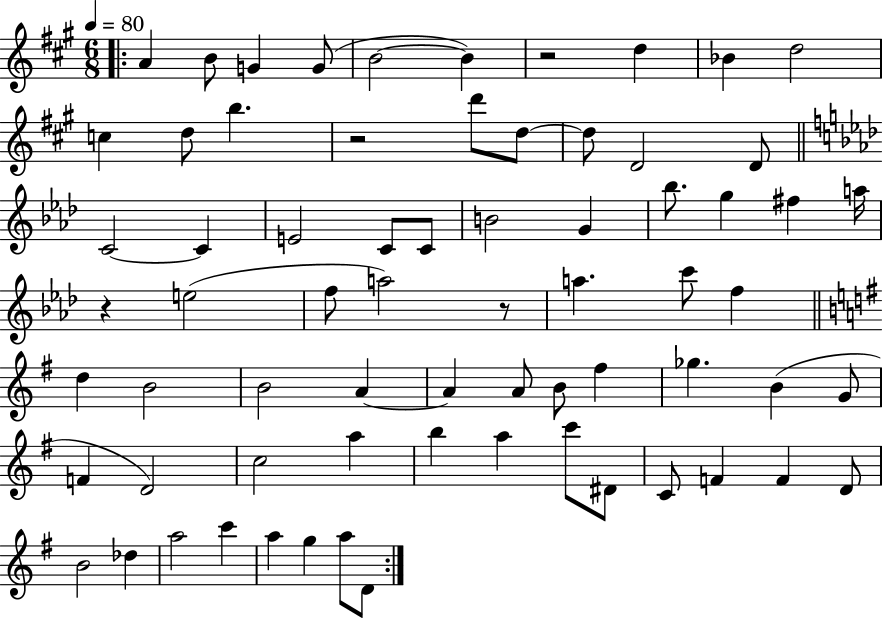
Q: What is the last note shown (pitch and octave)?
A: D4